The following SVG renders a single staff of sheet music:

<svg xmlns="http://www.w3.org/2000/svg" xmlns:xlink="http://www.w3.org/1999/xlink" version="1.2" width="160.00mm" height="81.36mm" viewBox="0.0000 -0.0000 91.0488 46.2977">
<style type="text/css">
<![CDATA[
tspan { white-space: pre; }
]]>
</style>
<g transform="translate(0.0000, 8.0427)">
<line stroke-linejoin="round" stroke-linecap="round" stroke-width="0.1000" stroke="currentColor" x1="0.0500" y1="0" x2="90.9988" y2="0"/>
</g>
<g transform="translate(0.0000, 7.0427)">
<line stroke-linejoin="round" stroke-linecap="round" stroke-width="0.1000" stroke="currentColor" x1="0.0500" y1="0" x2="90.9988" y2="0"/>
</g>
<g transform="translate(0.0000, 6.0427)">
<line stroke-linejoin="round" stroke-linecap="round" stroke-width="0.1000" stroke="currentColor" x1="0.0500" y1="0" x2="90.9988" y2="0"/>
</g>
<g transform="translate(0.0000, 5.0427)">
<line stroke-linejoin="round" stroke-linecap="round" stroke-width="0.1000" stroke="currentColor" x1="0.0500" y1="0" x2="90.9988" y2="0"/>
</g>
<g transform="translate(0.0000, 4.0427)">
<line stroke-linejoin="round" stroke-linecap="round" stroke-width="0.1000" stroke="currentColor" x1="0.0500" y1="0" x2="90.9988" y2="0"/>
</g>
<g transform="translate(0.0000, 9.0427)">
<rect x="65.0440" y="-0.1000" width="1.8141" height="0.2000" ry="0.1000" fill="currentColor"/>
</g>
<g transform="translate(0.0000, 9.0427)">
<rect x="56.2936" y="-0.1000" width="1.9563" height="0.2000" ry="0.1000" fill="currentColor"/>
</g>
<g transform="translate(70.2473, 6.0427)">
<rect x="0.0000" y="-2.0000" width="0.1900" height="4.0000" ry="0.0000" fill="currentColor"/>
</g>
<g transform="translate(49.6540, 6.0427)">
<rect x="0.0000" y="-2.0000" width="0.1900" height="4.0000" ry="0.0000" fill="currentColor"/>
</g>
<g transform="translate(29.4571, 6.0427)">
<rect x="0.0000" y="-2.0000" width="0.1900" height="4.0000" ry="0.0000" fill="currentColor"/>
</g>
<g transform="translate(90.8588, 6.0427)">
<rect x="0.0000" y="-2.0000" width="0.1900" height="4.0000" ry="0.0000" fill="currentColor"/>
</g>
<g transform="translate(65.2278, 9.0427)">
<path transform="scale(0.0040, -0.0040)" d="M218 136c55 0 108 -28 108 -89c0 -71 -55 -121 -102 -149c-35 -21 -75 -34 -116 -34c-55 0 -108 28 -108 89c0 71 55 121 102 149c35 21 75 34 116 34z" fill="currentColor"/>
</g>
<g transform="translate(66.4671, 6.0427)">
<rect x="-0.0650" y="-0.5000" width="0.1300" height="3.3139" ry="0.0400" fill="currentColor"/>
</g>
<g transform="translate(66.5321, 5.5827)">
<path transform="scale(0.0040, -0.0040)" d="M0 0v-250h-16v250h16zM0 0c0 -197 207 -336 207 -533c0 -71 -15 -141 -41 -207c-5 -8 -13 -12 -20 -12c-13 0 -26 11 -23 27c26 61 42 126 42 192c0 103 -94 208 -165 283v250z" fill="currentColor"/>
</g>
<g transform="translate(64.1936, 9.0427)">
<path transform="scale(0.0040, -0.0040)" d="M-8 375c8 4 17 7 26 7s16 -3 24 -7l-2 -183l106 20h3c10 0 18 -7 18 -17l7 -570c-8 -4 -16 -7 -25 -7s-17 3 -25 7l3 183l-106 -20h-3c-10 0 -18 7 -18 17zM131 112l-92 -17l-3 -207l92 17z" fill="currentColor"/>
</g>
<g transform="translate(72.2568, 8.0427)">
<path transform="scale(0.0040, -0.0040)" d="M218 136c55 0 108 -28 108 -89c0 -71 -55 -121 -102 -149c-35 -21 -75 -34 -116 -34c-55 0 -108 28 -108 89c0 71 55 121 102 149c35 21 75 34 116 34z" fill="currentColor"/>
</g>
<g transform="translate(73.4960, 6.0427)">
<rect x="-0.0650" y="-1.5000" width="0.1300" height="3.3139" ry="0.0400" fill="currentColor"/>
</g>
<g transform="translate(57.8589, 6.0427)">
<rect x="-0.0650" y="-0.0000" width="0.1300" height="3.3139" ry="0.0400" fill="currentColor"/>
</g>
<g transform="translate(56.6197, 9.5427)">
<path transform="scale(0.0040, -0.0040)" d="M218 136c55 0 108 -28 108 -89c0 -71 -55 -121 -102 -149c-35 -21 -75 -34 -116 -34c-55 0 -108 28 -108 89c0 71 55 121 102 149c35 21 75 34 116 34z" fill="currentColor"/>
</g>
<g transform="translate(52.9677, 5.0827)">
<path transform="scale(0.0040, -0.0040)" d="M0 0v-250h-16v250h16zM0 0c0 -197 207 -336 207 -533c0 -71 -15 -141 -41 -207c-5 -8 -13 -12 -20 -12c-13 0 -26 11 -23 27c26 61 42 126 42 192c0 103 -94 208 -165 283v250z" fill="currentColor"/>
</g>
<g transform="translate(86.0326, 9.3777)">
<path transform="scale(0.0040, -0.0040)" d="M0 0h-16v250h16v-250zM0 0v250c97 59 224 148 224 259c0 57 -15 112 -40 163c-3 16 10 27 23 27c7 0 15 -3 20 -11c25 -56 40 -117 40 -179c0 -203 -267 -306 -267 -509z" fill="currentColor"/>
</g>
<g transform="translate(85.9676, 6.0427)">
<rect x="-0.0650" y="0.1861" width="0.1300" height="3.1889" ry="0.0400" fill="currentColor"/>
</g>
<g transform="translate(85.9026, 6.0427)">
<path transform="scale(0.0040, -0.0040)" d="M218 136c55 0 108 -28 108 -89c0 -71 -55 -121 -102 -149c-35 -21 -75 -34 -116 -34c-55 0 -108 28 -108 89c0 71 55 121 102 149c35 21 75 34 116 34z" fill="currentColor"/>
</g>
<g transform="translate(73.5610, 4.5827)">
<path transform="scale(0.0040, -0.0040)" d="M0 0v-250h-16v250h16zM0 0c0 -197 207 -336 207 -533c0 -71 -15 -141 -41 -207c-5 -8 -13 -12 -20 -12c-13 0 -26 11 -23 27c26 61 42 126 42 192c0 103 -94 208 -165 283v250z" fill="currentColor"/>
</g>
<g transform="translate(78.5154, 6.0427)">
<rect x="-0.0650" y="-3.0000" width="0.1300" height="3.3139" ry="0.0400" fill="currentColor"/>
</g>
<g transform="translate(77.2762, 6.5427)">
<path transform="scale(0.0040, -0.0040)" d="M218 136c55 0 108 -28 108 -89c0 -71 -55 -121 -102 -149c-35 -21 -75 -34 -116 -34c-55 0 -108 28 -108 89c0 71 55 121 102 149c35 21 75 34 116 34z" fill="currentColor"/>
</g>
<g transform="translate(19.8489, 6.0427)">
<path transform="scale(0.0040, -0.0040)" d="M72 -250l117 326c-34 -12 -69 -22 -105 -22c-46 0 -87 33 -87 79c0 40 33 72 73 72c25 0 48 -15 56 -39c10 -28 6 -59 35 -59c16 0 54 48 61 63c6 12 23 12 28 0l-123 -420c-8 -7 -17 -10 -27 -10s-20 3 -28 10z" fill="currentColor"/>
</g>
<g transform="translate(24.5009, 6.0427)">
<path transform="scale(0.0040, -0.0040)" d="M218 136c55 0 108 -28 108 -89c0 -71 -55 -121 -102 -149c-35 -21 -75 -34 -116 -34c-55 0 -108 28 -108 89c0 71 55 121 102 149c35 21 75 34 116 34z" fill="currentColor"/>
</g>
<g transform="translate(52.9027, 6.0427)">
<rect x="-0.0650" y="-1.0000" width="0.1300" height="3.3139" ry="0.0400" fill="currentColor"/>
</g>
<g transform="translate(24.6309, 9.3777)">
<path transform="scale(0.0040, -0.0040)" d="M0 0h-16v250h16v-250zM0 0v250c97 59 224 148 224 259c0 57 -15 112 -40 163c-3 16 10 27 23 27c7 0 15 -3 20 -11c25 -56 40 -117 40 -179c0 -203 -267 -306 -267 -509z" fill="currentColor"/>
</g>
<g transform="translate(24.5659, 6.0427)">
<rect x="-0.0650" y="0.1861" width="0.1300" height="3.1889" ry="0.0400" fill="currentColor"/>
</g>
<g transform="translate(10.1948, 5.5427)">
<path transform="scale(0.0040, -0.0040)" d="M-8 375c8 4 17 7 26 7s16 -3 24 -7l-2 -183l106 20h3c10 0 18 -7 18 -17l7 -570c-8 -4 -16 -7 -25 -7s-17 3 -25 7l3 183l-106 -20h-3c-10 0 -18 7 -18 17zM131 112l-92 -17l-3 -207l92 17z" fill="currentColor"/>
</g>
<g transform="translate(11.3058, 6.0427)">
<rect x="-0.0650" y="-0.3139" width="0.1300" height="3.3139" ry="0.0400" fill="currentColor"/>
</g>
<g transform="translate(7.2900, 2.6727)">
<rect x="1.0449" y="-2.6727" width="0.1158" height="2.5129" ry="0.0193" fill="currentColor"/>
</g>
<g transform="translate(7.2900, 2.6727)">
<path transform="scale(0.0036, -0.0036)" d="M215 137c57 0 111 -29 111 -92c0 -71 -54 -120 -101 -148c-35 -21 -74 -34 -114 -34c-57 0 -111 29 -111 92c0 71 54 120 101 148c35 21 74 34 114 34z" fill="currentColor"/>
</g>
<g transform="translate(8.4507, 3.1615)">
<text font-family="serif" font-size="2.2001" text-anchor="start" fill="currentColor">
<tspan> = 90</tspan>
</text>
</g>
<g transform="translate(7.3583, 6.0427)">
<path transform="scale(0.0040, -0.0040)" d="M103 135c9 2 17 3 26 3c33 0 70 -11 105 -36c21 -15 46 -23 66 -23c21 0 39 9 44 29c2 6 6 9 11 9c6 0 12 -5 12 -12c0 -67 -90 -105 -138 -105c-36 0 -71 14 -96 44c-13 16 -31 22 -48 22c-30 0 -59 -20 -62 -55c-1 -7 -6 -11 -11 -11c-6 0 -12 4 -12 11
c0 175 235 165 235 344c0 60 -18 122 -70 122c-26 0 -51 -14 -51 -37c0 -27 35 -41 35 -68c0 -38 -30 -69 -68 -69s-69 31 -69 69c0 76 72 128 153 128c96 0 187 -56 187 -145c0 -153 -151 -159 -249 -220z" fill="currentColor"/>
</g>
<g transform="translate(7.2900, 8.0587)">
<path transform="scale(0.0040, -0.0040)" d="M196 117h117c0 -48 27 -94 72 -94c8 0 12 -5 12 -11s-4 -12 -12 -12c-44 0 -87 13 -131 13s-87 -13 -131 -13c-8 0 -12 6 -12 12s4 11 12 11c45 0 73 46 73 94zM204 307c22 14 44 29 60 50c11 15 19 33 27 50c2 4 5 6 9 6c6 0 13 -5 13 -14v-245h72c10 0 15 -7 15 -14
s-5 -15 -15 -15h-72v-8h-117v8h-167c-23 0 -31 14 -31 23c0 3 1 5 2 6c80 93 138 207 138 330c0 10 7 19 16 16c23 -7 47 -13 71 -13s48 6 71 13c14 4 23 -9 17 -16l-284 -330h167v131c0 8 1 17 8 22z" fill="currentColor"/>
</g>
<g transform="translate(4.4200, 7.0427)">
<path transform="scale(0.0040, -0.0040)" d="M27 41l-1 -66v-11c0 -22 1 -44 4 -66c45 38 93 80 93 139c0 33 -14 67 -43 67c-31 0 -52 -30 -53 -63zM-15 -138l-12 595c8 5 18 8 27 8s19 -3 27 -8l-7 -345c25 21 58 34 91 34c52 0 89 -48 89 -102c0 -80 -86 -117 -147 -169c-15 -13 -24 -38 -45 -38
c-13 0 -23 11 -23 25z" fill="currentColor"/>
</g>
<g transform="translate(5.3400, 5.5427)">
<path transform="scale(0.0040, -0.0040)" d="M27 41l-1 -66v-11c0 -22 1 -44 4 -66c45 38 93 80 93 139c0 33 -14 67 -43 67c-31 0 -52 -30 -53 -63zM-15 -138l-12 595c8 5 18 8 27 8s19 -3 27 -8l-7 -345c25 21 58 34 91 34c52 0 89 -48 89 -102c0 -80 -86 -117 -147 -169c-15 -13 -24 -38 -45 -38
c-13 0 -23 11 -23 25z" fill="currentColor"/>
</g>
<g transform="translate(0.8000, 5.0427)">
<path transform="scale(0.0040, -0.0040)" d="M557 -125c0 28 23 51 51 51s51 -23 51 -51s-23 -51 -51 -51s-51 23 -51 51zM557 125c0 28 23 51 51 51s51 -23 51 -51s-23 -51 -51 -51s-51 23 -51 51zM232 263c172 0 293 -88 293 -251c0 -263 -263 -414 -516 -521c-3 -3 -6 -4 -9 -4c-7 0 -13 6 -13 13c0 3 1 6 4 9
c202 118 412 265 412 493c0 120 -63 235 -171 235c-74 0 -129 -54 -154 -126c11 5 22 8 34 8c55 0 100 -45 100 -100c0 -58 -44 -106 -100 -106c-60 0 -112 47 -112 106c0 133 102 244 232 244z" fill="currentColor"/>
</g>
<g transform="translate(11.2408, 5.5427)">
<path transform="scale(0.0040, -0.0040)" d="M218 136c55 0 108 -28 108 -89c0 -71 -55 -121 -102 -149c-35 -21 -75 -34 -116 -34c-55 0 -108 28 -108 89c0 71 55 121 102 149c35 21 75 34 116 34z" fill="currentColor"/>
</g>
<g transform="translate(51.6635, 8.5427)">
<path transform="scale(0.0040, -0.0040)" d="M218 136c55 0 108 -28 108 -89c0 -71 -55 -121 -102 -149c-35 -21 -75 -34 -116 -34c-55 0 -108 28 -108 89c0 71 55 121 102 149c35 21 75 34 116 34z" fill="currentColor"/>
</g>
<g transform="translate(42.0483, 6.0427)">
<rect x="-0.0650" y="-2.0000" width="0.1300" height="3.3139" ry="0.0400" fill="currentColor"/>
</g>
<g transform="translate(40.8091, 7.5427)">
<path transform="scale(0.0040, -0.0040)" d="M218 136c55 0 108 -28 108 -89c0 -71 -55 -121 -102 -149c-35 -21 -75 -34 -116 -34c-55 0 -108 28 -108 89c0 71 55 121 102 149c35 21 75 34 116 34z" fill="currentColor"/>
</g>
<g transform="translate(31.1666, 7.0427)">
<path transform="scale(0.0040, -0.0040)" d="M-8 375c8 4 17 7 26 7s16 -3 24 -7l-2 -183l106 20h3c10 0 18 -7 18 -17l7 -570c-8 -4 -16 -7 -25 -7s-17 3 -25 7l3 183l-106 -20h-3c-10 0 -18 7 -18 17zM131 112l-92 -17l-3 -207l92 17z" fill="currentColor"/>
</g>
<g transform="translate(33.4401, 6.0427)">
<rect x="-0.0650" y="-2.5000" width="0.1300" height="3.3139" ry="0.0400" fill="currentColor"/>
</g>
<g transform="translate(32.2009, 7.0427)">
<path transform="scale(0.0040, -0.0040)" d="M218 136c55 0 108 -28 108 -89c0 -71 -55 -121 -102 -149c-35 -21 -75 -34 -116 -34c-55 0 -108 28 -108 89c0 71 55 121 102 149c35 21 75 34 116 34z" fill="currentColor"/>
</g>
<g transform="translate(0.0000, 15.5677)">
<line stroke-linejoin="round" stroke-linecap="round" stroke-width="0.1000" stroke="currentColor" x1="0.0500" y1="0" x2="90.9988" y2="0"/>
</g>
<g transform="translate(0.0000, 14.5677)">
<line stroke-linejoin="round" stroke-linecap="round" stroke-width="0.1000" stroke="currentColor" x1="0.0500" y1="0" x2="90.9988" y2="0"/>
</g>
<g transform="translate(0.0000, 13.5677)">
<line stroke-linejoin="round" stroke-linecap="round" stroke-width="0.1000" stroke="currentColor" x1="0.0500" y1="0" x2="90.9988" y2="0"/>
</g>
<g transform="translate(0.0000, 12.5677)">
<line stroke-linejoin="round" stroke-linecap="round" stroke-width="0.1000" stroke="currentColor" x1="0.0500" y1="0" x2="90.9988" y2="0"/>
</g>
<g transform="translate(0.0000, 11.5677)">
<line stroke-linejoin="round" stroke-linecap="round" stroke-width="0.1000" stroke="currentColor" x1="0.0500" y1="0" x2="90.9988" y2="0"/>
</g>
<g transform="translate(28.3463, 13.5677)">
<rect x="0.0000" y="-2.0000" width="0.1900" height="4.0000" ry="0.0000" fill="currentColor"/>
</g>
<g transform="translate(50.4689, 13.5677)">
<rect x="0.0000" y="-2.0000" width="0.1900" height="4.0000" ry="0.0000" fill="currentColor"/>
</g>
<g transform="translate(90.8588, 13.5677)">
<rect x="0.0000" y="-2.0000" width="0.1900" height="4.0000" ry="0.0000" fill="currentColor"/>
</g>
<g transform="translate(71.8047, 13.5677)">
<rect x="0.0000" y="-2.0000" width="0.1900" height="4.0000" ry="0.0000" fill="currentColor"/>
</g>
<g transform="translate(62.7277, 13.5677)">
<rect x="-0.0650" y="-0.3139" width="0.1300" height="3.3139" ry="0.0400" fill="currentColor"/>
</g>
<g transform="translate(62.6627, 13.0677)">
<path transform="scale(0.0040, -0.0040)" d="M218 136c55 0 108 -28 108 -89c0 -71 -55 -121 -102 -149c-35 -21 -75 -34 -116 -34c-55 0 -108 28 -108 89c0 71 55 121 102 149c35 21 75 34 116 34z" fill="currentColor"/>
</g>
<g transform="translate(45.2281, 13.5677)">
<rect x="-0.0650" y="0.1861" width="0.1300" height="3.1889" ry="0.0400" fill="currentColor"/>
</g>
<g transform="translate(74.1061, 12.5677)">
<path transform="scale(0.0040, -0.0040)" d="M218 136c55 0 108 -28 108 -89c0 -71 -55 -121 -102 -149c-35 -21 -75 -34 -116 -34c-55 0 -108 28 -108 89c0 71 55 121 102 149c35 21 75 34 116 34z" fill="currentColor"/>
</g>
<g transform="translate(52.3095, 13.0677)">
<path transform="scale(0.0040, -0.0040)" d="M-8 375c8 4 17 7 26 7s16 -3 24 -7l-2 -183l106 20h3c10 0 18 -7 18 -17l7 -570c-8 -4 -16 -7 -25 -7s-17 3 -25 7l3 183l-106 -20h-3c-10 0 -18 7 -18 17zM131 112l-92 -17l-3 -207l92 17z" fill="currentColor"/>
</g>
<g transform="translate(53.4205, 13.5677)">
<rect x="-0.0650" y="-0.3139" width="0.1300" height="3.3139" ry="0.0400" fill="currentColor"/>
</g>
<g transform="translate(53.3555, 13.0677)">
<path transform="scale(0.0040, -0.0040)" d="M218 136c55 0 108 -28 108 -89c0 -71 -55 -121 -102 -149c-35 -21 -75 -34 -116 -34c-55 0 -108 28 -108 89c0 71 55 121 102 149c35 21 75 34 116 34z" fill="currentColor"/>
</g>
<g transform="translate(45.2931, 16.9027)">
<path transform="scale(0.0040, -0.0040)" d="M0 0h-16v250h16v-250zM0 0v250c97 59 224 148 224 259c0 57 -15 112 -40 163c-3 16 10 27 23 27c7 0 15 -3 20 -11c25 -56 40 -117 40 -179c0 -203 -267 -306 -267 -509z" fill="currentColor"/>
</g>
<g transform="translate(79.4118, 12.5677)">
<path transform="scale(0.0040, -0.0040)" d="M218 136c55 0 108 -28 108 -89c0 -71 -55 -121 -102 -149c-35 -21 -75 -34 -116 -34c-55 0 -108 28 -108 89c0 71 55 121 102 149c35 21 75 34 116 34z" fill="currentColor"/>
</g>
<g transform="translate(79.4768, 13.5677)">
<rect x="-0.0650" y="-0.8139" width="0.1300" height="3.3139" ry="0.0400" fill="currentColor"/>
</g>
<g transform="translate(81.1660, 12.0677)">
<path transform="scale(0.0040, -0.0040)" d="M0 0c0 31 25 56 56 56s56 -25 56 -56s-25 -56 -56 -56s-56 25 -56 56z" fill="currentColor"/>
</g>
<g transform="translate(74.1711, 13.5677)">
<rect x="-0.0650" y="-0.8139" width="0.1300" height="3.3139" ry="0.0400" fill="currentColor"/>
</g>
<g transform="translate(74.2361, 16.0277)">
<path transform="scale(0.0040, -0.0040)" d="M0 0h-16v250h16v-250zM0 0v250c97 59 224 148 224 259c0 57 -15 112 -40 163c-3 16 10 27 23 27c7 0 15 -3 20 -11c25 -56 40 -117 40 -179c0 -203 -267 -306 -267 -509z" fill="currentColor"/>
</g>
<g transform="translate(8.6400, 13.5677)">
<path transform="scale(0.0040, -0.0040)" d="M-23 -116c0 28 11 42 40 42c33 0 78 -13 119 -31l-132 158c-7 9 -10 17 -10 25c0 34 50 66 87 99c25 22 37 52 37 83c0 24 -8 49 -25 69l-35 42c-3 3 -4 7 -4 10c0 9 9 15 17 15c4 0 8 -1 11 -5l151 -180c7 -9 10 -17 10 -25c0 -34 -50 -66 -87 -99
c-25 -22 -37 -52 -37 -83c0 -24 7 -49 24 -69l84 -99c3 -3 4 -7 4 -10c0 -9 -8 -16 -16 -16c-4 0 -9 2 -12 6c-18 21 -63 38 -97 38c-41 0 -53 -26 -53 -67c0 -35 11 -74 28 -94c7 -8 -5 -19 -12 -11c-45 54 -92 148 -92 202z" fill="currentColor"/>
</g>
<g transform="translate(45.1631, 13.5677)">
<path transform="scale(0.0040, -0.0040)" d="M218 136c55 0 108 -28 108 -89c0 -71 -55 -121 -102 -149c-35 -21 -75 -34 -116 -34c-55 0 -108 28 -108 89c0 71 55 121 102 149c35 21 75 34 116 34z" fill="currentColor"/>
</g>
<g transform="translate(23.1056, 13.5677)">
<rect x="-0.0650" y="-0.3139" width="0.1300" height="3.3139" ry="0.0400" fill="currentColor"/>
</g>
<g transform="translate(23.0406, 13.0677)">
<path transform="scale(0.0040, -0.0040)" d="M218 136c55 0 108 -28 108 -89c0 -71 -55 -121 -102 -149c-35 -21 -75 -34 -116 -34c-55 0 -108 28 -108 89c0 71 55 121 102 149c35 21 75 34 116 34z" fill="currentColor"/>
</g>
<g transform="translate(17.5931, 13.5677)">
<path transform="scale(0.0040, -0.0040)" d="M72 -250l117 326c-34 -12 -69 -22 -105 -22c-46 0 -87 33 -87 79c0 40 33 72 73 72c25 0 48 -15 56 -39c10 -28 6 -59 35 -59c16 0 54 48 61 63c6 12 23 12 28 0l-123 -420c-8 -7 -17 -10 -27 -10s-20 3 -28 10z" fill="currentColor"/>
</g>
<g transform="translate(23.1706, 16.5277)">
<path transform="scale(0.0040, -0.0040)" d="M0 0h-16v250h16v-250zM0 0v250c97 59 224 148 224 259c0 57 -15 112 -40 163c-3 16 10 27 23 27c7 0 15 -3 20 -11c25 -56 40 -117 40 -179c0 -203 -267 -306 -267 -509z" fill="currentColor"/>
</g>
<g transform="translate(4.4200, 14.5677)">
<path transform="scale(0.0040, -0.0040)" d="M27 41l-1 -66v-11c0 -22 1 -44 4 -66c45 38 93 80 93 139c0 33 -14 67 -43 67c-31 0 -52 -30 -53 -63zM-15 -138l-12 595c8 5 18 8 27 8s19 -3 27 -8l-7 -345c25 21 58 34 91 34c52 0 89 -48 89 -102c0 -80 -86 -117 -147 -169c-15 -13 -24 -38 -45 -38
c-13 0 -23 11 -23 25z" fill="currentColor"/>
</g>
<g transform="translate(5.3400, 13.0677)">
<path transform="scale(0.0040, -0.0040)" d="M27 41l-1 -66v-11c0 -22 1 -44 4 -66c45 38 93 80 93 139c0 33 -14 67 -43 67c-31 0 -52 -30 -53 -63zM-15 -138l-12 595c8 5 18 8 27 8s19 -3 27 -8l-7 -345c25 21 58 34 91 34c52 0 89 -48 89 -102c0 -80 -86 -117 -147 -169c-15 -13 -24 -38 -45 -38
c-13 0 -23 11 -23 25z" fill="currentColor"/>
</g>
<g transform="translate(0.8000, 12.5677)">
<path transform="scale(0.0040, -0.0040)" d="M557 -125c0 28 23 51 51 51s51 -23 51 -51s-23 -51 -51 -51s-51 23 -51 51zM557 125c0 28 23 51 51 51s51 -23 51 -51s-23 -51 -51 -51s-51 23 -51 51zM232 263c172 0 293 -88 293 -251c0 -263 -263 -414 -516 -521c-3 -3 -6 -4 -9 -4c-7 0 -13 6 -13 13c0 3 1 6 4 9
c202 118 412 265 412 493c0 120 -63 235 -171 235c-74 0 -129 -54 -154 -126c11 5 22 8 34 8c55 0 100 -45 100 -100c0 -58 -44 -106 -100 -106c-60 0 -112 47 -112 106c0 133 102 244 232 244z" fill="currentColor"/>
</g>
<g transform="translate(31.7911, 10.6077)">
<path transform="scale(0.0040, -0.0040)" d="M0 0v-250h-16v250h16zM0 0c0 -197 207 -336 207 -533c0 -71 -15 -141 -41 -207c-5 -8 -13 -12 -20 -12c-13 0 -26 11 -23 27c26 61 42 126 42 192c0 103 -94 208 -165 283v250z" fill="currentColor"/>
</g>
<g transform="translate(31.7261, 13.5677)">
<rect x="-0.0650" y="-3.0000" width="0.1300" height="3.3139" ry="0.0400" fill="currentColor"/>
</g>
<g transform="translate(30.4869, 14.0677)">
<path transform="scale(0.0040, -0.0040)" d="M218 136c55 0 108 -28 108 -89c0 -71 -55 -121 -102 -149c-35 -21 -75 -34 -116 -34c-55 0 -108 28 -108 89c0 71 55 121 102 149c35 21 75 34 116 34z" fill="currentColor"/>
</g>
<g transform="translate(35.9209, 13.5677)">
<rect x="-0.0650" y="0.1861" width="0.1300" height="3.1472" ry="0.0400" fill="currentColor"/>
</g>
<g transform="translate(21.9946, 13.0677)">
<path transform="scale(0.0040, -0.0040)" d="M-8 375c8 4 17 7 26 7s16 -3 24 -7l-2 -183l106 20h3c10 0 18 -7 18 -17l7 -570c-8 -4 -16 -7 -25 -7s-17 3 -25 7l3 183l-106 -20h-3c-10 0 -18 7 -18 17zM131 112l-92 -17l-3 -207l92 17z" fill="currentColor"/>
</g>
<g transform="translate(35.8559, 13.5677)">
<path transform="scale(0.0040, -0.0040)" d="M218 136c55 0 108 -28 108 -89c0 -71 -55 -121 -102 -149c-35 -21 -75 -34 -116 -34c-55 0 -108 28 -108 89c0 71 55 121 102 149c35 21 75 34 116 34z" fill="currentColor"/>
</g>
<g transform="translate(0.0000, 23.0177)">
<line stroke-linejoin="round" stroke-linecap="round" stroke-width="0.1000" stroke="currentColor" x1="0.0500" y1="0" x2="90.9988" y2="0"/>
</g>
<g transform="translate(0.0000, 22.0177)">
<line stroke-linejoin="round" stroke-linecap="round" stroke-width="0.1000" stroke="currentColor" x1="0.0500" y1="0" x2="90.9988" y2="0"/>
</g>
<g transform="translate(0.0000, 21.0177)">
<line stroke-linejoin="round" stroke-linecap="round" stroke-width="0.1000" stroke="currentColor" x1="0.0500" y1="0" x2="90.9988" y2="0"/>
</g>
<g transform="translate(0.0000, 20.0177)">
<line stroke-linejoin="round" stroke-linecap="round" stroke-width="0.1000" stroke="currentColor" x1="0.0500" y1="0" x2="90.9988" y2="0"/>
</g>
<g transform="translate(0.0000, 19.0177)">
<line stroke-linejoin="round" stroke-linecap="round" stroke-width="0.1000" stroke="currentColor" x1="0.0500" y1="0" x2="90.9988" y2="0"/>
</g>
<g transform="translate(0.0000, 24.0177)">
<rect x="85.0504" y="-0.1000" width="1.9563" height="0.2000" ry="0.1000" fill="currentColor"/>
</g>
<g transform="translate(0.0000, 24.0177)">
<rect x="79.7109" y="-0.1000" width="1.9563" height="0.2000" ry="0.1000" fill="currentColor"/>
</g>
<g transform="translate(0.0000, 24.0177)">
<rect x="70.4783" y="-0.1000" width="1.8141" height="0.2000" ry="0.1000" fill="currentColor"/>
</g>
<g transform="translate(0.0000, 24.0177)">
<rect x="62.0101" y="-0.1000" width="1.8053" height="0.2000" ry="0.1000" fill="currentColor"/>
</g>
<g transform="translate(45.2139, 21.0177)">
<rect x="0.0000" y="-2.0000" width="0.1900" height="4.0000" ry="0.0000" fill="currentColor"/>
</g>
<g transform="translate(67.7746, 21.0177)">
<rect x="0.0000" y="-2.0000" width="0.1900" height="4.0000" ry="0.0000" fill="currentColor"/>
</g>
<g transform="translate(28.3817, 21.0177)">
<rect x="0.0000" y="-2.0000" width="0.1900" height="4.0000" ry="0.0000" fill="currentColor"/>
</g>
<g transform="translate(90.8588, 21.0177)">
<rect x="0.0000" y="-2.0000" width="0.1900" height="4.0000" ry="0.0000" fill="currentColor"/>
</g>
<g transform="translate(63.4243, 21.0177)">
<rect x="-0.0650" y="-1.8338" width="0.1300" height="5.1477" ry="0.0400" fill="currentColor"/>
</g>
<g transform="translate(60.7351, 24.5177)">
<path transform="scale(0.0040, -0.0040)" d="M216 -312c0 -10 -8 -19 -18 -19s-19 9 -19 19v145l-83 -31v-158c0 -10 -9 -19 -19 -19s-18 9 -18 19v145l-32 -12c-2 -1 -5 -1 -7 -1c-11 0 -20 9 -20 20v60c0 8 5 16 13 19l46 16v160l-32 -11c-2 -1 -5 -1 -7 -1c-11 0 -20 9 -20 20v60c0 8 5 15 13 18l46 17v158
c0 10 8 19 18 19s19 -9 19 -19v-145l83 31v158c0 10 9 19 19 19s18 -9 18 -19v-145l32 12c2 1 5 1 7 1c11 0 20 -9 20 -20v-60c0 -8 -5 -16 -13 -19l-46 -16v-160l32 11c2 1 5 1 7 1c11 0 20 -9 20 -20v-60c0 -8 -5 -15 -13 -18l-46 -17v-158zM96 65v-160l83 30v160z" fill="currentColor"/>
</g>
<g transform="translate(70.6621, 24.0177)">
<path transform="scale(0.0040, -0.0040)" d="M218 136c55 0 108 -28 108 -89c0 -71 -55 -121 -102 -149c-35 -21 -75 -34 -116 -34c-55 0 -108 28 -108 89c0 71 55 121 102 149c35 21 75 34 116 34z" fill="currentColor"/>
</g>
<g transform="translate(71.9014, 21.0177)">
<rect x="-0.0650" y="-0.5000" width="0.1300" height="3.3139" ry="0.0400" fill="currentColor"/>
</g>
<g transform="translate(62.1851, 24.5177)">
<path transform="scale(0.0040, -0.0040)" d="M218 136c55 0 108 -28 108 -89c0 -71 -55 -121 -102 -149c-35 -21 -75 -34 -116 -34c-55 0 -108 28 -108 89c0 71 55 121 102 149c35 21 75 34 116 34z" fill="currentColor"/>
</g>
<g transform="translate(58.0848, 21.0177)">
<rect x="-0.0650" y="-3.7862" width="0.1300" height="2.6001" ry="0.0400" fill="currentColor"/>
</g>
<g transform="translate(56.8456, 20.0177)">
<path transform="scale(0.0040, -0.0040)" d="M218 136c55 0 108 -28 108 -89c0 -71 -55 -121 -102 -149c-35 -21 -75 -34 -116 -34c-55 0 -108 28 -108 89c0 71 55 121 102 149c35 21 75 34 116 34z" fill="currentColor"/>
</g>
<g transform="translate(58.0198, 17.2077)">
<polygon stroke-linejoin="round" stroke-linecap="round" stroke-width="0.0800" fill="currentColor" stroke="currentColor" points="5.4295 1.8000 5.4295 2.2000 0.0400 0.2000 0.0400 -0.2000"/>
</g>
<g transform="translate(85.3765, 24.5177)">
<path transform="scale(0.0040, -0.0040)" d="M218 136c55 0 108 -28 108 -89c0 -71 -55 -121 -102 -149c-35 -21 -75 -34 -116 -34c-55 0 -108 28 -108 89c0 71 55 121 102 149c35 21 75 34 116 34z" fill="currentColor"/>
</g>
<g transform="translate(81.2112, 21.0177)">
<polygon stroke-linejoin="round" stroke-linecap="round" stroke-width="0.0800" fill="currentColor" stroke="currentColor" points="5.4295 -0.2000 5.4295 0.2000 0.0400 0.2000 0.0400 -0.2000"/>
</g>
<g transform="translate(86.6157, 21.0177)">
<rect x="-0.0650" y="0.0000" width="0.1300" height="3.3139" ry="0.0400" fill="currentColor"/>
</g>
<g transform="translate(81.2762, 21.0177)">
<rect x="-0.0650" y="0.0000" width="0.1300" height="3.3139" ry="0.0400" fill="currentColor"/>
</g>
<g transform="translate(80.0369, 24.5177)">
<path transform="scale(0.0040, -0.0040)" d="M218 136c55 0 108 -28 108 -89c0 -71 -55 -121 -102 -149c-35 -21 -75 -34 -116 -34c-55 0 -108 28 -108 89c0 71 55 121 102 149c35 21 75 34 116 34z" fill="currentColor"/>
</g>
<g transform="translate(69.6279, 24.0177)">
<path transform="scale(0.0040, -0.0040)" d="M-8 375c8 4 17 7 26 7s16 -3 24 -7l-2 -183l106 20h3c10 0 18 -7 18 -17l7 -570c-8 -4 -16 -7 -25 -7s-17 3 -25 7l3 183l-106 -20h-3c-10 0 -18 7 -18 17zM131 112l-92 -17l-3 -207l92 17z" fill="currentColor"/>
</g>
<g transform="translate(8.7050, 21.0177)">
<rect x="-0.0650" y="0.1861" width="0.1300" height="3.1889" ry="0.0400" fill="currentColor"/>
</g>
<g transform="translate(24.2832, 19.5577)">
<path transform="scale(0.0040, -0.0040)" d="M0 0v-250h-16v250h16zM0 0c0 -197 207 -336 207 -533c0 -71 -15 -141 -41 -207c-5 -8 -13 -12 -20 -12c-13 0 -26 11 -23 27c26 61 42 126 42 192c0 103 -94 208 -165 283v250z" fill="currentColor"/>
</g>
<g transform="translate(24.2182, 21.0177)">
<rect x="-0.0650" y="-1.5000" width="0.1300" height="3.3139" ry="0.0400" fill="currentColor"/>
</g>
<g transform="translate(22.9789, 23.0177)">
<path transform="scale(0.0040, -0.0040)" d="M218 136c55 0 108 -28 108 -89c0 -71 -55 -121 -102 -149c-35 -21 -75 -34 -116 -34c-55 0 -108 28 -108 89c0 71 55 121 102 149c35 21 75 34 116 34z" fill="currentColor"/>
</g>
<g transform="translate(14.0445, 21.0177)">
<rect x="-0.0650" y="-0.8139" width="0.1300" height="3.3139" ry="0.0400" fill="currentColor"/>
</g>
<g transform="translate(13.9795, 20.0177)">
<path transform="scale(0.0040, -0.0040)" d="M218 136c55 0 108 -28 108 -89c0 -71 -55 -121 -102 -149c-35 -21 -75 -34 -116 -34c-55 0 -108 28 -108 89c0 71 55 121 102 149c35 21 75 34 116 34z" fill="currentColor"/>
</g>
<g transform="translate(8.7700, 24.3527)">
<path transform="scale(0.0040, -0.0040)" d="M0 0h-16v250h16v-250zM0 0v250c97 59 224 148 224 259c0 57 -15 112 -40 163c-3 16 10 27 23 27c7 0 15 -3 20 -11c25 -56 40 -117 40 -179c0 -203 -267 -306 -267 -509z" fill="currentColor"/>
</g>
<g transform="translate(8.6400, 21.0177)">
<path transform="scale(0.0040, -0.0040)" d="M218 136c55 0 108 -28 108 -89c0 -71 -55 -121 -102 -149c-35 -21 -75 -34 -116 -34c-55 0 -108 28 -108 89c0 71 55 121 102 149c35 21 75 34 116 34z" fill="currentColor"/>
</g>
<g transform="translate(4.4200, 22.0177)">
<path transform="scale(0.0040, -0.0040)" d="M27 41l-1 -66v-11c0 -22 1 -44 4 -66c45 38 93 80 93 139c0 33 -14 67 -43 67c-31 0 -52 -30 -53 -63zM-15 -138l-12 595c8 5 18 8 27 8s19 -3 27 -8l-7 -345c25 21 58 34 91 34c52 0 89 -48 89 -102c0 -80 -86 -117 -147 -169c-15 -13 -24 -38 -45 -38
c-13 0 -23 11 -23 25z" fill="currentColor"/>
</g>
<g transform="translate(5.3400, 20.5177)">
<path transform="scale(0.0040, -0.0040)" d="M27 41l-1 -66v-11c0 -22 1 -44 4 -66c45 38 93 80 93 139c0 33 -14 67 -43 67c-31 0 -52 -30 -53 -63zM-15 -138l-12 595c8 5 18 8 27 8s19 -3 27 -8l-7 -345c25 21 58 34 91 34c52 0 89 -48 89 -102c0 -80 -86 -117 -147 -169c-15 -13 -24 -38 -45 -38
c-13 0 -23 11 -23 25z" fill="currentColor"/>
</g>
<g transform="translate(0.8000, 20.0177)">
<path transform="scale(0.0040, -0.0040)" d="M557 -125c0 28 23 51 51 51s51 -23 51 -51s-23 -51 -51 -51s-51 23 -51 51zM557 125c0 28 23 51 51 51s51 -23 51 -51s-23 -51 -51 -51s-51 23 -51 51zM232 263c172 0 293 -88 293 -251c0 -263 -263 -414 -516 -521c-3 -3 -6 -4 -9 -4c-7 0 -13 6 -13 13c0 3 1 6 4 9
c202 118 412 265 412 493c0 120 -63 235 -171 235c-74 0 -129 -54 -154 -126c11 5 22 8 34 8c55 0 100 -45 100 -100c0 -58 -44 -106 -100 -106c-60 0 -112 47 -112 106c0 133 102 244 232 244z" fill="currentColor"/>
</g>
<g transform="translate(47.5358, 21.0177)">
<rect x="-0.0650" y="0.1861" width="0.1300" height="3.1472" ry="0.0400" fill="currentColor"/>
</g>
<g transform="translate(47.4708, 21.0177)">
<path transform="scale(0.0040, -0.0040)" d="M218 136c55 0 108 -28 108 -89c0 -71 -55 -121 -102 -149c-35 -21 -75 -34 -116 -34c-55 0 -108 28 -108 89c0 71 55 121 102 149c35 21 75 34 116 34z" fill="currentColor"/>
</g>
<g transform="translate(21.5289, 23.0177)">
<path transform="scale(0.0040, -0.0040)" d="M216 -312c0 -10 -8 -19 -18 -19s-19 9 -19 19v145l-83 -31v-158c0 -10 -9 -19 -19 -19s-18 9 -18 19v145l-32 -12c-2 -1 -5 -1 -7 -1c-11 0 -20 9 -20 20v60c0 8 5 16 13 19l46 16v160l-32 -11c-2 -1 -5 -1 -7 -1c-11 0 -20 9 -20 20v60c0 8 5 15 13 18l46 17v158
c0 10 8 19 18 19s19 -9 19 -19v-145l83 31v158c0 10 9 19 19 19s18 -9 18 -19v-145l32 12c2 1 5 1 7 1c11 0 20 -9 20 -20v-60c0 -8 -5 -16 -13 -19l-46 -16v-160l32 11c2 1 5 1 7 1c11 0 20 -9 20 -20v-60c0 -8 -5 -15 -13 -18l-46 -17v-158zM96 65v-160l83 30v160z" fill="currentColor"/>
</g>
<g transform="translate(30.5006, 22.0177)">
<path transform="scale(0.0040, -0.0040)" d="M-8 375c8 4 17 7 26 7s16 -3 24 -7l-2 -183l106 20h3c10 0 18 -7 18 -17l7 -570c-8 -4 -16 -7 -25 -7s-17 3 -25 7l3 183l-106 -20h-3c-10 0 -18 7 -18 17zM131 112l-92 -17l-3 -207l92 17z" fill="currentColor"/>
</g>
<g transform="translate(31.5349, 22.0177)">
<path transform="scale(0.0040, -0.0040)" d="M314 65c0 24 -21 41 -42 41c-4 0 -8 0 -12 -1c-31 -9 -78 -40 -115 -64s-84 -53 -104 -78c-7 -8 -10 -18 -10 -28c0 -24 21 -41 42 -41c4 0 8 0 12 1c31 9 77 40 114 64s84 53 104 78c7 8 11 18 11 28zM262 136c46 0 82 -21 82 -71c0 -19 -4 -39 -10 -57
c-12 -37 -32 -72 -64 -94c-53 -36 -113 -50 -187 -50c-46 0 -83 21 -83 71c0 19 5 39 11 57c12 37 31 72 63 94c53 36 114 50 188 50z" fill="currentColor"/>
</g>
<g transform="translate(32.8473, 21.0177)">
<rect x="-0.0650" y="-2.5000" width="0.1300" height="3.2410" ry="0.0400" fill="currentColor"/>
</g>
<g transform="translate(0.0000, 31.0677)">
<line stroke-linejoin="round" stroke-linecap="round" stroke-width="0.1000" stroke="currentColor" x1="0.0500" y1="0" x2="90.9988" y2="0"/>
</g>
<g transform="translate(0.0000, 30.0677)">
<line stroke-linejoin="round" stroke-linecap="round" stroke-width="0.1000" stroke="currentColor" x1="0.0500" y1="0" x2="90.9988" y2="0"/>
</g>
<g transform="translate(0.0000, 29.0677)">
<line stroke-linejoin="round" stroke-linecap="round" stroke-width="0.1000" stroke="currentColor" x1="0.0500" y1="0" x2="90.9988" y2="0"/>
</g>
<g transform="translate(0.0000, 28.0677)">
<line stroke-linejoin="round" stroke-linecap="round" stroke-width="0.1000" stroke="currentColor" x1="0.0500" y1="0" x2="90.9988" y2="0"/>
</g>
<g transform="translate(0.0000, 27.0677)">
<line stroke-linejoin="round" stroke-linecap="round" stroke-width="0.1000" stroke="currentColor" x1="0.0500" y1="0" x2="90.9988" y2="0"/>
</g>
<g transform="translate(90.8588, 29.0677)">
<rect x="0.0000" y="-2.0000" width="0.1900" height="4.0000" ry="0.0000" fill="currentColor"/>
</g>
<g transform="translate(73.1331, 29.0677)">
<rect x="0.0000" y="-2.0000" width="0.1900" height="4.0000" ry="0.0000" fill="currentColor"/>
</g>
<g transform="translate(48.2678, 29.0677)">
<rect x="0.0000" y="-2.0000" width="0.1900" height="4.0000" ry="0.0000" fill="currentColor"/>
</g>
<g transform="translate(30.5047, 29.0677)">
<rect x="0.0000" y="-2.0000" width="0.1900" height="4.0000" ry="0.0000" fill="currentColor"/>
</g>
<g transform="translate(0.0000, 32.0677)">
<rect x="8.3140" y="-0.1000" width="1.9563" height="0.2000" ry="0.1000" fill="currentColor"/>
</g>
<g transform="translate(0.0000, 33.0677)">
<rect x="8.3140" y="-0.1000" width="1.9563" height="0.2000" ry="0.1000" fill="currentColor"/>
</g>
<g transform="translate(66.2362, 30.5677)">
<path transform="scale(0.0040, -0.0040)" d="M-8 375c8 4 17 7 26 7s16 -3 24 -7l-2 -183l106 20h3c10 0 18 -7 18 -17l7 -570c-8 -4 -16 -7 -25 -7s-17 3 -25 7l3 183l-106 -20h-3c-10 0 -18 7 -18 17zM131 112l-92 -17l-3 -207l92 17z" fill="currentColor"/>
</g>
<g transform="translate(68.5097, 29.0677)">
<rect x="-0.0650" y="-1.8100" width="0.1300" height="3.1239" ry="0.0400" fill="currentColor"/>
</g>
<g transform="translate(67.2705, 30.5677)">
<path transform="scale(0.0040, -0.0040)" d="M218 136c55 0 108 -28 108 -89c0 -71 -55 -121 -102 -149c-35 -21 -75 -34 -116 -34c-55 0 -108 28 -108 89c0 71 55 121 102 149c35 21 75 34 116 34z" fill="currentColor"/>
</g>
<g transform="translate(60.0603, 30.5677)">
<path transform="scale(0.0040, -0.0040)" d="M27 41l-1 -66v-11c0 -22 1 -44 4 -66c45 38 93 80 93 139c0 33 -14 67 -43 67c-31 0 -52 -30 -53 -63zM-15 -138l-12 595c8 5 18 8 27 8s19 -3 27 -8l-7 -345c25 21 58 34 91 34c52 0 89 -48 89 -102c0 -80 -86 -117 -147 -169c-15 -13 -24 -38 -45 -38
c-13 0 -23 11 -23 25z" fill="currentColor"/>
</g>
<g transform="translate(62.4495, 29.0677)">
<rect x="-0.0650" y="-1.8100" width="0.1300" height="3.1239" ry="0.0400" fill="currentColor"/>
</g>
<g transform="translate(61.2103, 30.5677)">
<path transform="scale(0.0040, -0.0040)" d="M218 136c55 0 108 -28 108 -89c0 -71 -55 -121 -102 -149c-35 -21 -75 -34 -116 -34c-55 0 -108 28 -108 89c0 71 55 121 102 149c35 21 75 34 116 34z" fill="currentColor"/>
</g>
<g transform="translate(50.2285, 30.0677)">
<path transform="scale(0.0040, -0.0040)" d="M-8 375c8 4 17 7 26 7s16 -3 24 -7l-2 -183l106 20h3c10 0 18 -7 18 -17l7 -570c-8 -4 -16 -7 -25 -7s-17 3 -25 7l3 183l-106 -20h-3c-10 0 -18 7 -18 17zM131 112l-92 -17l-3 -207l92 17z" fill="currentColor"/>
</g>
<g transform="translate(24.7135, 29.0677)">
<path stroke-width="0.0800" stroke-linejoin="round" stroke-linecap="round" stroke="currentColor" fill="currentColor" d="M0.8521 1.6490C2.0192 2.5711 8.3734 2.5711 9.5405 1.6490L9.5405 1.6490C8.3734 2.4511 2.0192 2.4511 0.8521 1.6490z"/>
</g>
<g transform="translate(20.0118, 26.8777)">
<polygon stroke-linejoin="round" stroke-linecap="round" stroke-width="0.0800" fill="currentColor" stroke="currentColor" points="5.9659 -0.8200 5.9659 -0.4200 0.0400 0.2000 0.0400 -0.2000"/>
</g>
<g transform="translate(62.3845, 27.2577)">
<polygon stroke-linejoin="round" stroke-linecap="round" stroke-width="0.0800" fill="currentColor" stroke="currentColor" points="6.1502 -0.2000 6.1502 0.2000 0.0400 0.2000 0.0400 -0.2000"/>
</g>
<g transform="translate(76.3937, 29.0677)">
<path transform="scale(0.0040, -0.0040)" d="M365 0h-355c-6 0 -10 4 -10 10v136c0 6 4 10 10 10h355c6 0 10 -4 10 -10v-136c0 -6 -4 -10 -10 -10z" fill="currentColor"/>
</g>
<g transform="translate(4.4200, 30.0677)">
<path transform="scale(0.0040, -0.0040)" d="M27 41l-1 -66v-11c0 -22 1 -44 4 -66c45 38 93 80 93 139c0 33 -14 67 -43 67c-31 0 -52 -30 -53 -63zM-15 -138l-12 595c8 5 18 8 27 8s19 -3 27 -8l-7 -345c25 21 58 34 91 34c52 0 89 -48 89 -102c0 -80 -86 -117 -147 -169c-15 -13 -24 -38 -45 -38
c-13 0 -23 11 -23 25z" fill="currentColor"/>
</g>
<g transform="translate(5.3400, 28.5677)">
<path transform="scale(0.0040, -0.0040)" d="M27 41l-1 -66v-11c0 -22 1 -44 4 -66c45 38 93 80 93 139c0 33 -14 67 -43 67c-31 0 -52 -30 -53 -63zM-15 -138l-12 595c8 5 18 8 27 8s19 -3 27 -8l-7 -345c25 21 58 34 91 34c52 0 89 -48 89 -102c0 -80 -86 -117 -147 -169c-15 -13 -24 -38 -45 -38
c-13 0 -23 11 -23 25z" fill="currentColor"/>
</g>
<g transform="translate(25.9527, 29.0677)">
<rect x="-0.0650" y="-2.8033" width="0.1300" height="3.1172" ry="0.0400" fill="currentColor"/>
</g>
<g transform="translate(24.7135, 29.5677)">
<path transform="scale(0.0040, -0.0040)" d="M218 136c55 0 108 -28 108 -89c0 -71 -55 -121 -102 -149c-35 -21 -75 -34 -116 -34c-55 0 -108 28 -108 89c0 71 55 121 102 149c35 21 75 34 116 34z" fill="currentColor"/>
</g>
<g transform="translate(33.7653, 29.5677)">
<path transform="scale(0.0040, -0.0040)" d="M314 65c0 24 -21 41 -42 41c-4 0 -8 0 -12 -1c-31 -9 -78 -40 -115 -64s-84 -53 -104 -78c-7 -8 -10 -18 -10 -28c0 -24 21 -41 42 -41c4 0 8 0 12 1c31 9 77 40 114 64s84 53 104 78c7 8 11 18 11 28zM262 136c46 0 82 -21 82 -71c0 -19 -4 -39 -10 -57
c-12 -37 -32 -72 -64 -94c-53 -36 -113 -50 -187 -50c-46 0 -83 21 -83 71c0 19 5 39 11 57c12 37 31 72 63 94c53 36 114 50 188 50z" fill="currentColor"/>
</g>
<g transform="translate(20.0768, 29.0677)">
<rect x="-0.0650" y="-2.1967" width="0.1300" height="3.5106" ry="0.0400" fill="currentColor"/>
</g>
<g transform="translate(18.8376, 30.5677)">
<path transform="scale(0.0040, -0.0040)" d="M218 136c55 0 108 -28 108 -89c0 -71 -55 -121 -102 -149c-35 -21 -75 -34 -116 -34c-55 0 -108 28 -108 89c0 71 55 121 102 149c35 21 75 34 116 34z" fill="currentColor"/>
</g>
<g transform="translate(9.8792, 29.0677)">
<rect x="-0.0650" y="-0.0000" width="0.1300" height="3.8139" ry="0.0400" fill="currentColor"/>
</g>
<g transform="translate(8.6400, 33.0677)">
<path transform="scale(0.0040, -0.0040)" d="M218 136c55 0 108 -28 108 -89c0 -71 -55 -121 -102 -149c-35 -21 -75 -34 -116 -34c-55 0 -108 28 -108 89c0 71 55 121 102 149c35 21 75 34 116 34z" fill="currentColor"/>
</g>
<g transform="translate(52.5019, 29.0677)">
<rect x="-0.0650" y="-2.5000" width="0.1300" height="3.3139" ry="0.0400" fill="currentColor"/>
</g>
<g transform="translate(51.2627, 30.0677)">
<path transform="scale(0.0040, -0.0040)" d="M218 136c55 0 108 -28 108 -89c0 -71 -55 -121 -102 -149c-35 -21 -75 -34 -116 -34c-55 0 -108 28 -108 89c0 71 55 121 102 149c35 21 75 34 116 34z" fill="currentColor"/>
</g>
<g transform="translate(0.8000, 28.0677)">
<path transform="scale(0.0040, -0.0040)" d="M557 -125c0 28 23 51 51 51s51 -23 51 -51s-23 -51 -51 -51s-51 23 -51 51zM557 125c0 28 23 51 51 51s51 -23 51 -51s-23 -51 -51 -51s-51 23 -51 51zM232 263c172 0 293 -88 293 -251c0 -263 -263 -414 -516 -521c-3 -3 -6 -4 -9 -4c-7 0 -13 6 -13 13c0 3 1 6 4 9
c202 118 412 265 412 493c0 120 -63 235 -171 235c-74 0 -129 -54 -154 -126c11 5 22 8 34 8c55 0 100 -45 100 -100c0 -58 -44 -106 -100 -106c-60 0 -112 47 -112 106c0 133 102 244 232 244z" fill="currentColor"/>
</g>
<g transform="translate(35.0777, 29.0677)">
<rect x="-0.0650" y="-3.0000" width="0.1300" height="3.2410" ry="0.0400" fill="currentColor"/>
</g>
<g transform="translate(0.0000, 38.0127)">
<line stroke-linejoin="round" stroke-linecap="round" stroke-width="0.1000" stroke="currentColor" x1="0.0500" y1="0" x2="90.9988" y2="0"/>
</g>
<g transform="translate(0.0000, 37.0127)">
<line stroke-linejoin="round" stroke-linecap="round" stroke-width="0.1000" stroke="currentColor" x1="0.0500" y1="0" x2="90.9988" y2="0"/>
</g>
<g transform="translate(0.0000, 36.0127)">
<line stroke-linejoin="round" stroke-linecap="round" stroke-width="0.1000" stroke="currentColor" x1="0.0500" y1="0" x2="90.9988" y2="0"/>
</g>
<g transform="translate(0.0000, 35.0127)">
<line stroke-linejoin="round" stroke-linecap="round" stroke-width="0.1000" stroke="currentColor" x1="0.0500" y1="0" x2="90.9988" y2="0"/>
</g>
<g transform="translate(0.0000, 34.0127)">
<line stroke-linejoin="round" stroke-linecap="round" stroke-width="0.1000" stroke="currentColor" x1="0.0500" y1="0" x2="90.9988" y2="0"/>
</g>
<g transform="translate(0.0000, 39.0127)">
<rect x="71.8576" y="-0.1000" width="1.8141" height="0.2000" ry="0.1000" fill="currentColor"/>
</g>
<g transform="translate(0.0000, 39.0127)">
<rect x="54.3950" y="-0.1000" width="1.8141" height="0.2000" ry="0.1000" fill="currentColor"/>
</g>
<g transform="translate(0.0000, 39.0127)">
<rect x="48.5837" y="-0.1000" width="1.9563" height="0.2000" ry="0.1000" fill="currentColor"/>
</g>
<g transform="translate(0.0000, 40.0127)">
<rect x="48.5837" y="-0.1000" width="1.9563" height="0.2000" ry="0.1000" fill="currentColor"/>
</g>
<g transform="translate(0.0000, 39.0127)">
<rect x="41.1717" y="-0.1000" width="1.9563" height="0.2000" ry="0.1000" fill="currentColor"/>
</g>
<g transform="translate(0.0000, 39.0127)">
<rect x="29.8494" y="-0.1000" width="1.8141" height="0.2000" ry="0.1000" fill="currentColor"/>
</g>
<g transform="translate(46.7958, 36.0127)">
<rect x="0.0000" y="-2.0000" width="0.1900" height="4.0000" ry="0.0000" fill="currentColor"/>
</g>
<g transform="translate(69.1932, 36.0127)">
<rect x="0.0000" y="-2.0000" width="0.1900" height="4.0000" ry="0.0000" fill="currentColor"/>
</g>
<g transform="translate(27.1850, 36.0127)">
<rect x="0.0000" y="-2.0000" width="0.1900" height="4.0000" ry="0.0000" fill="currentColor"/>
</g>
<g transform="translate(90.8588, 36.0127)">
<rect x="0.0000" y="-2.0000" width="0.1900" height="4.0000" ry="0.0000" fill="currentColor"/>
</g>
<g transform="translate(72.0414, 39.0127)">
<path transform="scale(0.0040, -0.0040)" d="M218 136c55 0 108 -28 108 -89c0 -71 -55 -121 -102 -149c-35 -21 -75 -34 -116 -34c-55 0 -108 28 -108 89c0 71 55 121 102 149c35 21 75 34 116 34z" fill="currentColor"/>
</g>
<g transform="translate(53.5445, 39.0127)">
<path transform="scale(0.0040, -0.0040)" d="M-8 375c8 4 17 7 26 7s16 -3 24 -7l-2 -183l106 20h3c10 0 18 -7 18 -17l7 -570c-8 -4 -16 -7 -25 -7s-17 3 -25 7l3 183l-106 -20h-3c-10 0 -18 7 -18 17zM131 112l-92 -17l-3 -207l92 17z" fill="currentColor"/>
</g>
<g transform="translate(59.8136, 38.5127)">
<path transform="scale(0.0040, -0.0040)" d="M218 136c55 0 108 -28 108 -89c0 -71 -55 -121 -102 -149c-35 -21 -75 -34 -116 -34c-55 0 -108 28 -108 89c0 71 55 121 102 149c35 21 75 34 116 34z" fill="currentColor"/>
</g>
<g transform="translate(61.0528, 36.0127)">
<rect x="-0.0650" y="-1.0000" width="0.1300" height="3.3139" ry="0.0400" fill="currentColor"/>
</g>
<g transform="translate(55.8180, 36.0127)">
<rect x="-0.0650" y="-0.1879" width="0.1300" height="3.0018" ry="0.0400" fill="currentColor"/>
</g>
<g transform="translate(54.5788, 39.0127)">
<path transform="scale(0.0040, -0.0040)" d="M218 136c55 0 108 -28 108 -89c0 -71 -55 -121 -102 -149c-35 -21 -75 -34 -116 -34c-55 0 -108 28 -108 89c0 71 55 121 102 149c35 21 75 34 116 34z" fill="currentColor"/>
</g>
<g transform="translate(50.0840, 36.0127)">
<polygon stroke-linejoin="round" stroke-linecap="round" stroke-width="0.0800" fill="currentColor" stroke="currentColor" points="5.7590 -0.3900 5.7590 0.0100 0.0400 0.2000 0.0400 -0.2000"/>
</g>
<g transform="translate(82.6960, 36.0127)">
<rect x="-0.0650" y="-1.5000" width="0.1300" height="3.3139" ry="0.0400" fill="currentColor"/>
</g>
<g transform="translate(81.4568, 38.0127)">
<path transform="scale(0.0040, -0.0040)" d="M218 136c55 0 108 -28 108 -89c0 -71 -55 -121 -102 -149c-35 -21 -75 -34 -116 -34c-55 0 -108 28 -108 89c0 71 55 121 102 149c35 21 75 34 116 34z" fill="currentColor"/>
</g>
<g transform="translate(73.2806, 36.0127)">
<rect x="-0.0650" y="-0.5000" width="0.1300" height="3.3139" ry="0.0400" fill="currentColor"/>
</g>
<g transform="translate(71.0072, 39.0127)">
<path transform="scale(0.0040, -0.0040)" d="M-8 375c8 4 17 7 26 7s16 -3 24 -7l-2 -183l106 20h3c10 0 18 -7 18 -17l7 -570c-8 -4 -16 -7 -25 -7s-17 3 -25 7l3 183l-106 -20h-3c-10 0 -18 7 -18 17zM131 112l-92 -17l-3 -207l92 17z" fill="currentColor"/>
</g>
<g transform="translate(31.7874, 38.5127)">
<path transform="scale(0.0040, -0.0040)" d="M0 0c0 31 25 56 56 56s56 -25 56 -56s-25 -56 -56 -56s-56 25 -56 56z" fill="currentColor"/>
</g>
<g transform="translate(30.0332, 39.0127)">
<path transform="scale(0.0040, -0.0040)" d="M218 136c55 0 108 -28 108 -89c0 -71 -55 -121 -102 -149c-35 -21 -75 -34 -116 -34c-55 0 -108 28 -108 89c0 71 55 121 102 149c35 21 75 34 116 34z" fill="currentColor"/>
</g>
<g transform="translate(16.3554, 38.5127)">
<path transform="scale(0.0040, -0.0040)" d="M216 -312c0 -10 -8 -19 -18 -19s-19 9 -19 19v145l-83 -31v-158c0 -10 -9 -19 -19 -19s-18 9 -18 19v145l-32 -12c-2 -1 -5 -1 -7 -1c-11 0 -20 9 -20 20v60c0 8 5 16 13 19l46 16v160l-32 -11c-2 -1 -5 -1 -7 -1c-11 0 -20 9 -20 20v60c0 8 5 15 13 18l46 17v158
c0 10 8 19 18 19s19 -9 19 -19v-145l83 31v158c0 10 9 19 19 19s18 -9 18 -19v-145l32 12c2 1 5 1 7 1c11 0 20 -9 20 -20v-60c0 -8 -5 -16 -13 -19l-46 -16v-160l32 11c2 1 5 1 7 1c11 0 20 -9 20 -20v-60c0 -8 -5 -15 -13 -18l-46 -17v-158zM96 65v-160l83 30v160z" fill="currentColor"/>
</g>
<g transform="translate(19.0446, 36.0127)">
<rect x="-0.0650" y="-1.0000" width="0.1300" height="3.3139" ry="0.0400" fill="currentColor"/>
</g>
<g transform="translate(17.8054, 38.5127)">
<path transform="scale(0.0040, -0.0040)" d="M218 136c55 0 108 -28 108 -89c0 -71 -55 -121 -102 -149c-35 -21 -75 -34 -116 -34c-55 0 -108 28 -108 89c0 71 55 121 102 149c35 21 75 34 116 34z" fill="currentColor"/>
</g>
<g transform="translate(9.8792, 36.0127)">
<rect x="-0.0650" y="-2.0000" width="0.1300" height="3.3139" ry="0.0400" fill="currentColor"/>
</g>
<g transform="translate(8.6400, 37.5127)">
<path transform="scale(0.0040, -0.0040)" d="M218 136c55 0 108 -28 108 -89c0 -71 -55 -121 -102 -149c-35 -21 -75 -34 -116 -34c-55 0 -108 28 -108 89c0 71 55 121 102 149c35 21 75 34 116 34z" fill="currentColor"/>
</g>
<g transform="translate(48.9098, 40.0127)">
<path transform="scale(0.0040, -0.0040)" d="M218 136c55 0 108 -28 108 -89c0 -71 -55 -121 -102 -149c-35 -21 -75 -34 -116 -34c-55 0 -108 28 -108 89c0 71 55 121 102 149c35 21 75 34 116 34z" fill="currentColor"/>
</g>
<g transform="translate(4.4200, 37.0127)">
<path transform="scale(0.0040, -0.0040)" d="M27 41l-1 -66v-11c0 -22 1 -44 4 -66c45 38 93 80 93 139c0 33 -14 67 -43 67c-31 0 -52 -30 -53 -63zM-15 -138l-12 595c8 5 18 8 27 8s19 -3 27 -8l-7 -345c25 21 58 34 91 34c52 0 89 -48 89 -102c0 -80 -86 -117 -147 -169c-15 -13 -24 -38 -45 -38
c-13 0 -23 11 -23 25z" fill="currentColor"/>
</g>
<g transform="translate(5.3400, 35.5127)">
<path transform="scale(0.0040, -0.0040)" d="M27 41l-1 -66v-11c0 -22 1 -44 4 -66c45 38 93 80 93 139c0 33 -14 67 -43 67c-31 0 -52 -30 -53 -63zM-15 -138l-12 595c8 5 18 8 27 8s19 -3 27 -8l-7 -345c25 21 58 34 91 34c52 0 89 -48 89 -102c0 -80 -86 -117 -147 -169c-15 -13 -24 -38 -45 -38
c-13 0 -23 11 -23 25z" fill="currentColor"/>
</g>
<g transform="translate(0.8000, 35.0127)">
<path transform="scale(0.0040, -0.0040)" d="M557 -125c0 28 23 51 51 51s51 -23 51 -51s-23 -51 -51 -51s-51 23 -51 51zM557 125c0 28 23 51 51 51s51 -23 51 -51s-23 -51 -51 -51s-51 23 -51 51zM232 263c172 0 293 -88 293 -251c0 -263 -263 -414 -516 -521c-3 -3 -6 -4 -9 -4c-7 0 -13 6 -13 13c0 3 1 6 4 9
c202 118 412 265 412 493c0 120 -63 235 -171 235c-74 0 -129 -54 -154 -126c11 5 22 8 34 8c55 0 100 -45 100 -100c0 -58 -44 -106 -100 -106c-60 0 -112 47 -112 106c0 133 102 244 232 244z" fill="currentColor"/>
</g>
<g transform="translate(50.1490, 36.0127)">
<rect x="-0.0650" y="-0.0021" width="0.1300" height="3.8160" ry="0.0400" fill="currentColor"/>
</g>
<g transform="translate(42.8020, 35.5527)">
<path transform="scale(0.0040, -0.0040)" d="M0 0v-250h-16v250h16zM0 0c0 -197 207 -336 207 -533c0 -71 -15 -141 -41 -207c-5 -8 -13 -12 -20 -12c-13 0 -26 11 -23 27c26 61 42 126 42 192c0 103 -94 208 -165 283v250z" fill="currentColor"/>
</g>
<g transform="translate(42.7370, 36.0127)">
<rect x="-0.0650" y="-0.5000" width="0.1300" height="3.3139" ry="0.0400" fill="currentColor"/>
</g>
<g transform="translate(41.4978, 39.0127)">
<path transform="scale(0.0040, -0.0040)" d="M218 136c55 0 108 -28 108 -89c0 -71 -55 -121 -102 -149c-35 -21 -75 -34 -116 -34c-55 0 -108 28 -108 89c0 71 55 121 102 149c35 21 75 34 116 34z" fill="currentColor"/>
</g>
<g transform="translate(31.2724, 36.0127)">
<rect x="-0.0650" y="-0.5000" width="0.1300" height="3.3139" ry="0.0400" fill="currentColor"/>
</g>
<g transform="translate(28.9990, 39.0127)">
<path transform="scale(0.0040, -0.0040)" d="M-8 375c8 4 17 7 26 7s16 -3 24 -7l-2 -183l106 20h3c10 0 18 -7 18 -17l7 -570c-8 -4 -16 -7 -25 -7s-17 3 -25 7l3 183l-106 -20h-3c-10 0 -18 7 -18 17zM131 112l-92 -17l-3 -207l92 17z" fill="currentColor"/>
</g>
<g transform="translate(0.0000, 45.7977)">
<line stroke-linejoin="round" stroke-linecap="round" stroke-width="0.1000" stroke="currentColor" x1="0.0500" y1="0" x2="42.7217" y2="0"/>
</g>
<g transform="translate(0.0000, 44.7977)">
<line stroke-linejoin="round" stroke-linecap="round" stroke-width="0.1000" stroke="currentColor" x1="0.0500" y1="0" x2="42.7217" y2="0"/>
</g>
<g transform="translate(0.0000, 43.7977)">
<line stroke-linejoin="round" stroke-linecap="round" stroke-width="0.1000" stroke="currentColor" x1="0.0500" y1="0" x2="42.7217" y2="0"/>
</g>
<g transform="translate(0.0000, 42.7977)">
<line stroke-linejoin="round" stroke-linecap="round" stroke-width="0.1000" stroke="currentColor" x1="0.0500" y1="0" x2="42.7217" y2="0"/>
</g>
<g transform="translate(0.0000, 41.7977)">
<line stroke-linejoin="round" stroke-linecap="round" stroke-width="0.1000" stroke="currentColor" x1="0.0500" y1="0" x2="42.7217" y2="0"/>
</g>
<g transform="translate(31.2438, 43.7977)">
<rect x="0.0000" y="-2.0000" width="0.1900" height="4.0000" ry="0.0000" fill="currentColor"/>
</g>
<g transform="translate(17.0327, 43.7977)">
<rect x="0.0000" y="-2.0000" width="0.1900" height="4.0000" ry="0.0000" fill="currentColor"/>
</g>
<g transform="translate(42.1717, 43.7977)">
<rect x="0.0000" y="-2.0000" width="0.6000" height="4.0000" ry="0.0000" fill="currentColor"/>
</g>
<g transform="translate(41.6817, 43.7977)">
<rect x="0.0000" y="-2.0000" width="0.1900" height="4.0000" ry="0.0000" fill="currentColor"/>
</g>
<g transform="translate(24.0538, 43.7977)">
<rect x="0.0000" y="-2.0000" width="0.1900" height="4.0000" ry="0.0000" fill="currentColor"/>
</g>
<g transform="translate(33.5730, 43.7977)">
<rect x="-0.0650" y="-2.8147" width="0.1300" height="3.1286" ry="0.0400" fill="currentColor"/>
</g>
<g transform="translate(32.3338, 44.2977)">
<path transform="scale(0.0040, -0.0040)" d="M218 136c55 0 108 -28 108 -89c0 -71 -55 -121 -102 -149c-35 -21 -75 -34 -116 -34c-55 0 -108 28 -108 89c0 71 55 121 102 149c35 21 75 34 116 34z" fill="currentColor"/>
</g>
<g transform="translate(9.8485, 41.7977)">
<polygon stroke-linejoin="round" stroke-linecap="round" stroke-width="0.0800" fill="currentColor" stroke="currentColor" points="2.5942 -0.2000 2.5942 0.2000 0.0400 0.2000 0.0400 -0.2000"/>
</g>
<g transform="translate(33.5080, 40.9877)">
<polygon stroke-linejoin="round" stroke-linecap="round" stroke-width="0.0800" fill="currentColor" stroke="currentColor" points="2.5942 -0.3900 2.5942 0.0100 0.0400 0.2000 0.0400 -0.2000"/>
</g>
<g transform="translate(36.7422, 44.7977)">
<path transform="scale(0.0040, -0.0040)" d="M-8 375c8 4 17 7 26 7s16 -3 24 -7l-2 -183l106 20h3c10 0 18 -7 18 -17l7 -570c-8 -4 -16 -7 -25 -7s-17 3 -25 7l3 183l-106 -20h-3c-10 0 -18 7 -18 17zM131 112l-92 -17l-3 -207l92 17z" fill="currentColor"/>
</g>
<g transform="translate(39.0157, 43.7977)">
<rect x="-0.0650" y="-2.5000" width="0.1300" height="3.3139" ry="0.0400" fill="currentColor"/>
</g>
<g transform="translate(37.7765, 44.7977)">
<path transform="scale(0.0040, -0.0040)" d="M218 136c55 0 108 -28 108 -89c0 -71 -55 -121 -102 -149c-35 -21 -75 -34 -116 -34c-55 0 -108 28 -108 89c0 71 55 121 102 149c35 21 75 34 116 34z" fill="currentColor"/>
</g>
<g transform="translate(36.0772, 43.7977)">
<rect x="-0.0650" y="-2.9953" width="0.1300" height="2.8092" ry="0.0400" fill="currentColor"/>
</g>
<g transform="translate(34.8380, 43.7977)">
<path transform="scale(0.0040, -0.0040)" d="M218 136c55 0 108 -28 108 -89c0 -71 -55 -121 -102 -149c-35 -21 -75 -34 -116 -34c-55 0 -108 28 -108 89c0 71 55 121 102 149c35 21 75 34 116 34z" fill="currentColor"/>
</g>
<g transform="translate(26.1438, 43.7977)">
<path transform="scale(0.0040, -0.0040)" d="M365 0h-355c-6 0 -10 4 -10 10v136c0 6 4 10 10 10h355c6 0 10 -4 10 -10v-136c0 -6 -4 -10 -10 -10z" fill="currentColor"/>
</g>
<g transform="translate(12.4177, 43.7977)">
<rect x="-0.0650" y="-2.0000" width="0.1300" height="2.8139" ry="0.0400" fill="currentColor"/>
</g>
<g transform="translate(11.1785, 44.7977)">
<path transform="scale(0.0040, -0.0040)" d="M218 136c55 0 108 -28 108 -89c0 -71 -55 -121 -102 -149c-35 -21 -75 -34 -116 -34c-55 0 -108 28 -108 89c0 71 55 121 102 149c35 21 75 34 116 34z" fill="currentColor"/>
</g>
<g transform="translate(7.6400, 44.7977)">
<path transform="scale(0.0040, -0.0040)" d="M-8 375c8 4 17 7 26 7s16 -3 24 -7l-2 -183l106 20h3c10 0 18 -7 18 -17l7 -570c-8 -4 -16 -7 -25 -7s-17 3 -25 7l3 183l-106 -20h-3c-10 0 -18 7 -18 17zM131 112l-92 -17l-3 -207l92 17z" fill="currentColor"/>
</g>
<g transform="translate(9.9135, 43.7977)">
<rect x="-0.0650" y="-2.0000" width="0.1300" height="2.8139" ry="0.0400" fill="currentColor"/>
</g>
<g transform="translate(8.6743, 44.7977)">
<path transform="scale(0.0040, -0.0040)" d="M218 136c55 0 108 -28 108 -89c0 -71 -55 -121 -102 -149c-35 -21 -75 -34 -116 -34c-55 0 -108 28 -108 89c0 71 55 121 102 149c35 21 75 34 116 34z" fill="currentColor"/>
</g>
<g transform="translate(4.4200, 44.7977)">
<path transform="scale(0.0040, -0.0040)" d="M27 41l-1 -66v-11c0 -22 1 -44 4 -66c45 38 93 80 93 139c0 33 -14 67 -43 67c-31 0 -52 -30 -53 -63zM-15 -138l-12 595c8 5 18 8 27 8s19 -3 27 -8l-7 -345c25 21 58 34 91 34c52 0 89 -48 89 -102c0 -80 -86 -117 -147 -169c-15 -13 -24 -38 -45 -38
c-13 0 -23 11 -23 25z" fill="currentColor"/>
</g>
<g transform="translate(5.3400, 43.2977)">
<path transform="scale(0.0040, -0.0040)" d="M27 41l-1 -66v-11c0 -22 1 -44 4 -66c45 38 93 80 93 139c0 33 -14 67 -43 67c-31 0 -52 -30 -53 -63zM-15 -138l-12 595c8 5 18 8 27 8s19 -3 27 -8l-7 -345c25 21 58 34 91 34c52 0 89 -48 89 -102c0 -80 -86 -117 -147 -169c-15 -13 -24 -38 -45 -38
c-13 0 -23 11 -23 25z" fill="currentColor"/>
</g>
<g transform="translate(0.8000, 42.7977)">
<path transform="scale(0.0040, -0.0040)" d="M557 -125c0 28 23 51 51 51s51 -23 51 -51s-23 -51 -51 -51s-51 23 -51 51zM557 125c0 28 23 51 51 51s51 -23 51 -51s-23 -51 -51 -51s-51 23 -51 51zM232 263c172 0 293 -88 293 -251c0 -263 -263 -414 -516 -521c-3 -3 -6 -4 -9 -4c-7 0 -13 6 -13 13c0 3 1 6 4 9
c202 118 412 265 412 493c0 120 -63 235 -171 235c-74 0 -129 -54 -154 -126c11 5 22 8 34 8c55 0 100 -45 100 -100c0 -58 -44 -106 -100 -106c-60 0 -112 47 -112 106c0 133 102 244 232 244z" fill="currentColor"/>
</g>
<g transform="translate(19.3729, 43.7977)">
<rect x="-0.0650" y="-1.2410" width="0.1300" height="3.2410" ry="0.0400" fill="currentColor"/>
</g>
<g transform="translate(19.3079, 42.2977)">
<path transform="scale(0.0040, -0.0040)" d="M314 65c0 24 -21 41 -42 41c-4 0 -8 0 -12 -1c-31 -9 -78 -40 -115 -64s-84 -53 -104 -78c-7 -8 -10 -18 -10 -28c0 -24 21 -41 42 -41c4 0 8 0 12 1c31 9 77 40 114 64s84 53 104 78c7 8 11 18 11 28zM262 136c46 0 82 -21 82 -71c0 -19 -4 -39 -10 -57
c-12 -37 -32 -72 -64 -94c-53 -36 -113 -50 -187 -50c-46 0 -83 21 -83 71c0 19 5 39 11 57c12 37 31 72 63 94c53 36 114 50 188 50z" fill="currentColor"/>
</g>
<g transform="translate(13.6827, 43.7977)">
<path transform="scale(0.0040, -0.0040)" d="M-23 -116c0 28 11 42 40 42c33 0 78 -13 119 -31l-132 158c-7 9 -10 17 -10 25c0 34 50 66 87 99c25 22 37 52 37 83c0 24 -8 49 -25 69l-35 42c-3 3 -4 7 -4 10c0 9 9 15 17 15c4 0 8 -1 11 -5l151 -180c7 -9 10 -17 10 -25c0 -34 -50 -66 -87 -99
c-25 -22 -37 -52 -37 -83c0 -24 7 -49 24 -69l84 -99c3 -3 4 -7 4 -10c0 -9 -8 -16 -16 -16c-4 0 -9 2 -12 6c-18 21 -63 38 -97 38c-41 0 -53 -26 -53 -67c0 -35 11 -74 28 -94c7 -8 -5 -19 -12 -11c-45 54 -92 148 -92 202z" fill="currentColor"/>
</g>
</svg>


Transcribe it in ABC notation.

X:1
T:
M:2/4
L:1/8
Q:1/4=90
K:Bb clef=bass
=E,2 z D, | =B,,2 A,,2 | F,, D,,2 =E,, | G,, C,2 D, |
z2 z =E, | C, D,2 D, | =E,2 =E,2 | F, F,3 |
D, F,2 ^G,, | =B,,4 | D,2 F, ^D,, | =E,,2 D,, D,, |
C,,2 A,, C,- | C,4 | =B,,2 _A,, =A,, | z4 |
A,,2 ^F,,2 | =E,,3 =E,, | C,, =E,, F,,2 | =E,,2 G,,2 |
=B,, =B,, z2 | G,4 | z4 | C, D, =B,,2 |]